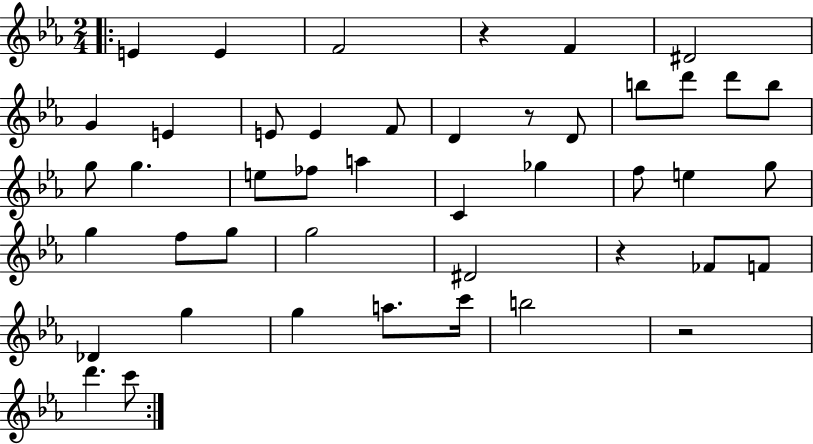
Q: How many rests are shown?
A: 4